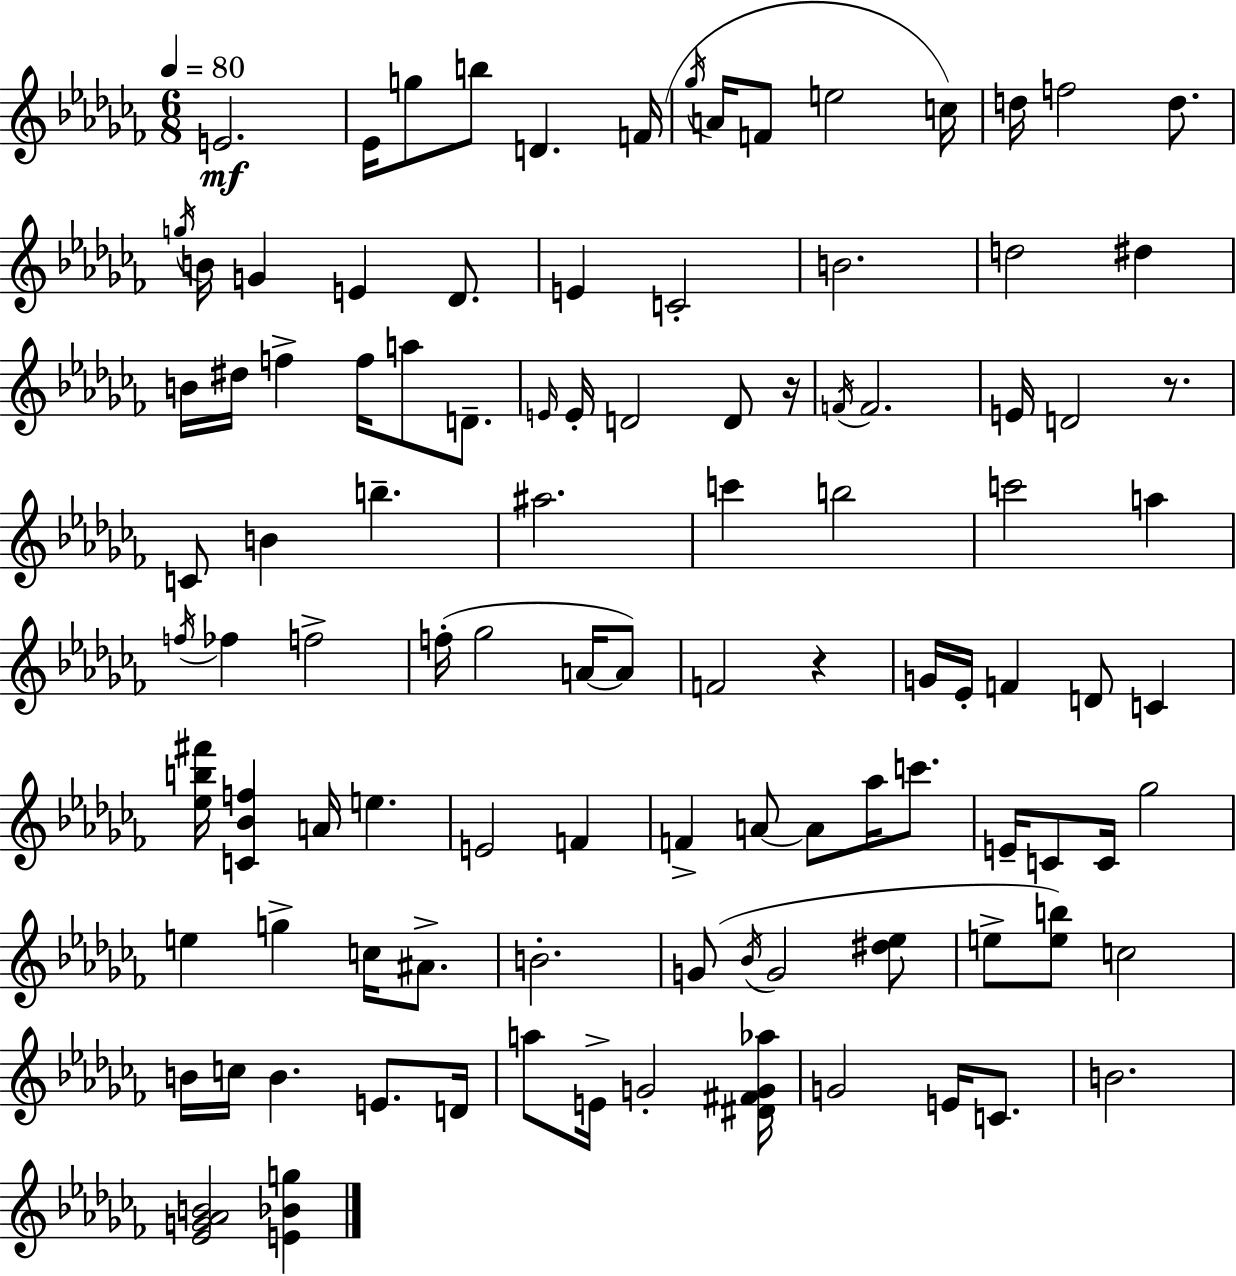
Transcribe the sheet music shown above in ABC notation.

X:1
T:
M:6/8
L:1/8
Q:1/4=80
K:Abm
!mf!=E6 | E/2 =g =b =D3 (=F/2 | {/g/2} =A/2 =F =e4 =c/2) | =d/2 =f4 =d3/2 |
{/=g/2} =B/2 =G2 =E2 D3/2 | =E2 .=C4 | =B6 | =d4 ^d2 |
=B/2 ^d/2 !accent!=f2 =f/2 =a !tenuto!=D3/2 | {=E/2} .=E/2 =D4 =D z/2 | {/=F/2} =F6 | =E/2 =D4 z3/2 |
=C =B2 !tenuto!=b3 | ^a6 | =c'2 =b4 | =c'4 =a2 |
{/=f/2} _f2 !accent!=f4 | (.=f/2 g4 =A/2- =A) | =F4 z2 | =G/2 .E/2 =F2 =D =C2 |
[e=b^f']/2 [=C_B=f]2 =A/2 =e3 | =E4 =F2 | !accent!=F2 =A- =A _a/2 =c'3/2 | !tenuto!=E/2 =C =C/2 g4 |
=e2 !accent!=g2 =c/2 !accent!^A3/2 | .=B6 | (=G {/B/2} =G4 [^de] | !accent!=e [=e=b]) =c4 |
=B/2 =c/2 =B3 =E3/2 =D/2 | =a !accent!=E/2 .=G4 [^D^F=G_a]/2 | =G4 =E/2 =C3/2 | =B6 |
[E=GA=B]4 [=E_B=g]2 |]